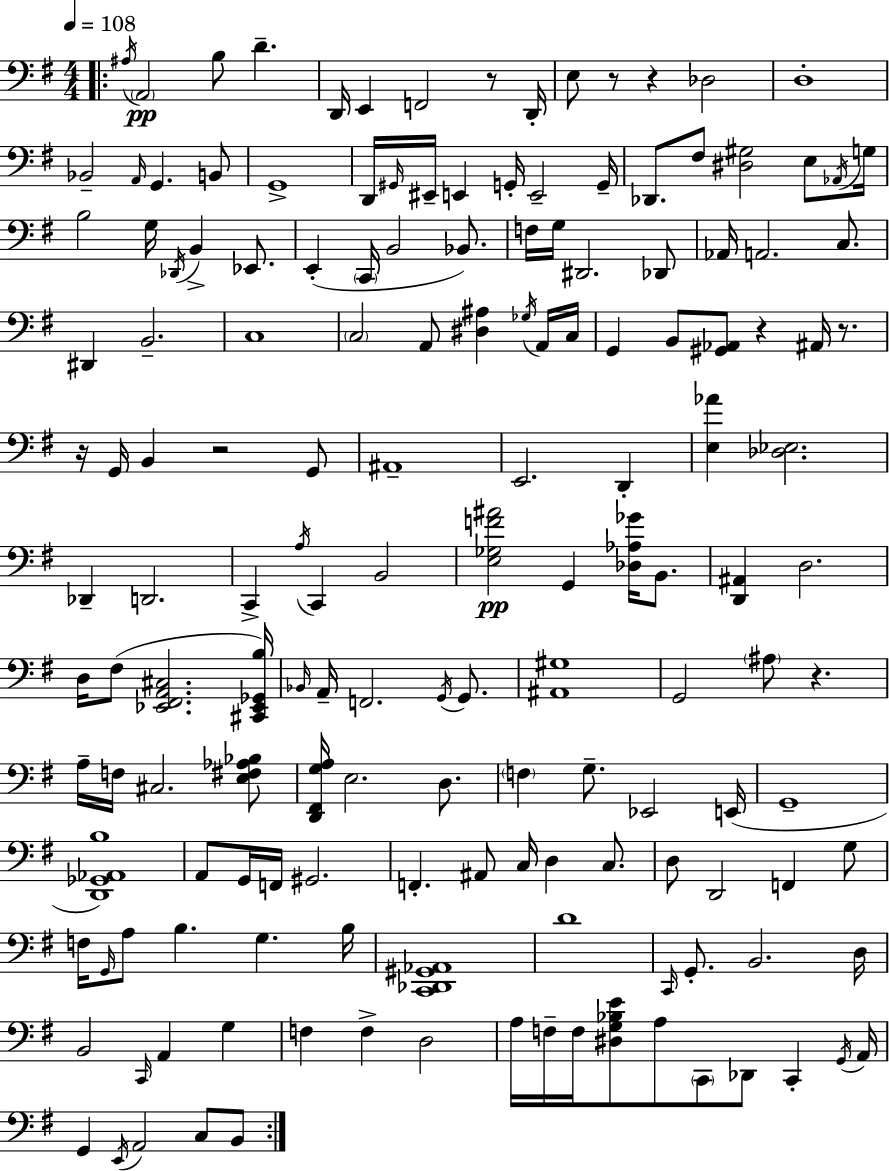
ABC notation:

X:1
T:
M:4/4
L:1/8
Q:1/4=108
K:Em clef=bass
|: {/^A,/2} !pp!=A,,4 B, !tenuto!D3 | D,,/2 E,,2 =F,,4 z .D,,/2 | E, z z2 _D,4 | .D,8 |
!tenuto!_B,,4 {A,,/2} G,,3 =B,, | !accent!G,,8 | D,,/2 {^G,,/2} !tenuto!^E,,/2 =E,,2 .=G,,/2 !tenuto!=E,,4 !tenuto!=G,,/2 | _D,,3/2 F, [^D,^G,]4 E, {/_A,,/2} =G,/2 |
B,4 G,/2 {/_D,,/2} !accent!B,,2 _E,,3/2 | (.E,,2 C,,/2 B,,4 _B,,3/2) | =F,/2 G,/2 ^D,,6 _D,, | _A,,/2 =A,,6 C,3/2 |
^D,,2 !tenuto!B,,6 | C,8 | C,4 A,, [^D,^A,]2 {/_G,/2} =A,,/2 C,/2 | G,,2 B,, [^G,,_A,,] z2 ^A,,/2 z3/2 |
z/2 G,,/2 B,,2 z4 G,, | !tenuto!^A,,8 | E,,6 .D,,2 | [E,_A]2 [_D,_E,]6 |
!tenuto!_D,,2 =D,,6 | !accent!C,,2 {/A,/2} C,,2 B,,4 | !pp![E,_G,=F^A]4 =G,,2 [_D,_A,_G]/2 B,,3/2 | [D,,^A,,]2 D,6 |
D,/2 (F, [_E,,F,,A,,^C,]6 [^C,,_E,,_G,,B,]/2) | {_B,,/2} !tenuto!A,,/2 =F,,6 {/G,,/2} G,,3/2 | [^A,,^G,]8 | G,,4 ^A, z3 |
!tenuto!A,/2 =F,/2 ^C,6 [E,^F,_A,_B,] | [D,,F,,G,A,]/2 E,6 D,3/2 | =F,2 !tenuto!G,3/2 _E,,4 (=E,,/2 | !tenuto!G,,8 |
[D,,_G,,_A,,B,]8) | A,, G,,/2 =F,,/2 ^G,,6 | .=F,,3 ^A,, C,/2 D,2 C,3/2 | D, D,,4 =F,,2 G, |
=F,/2 {G,,/2} A, B,3 G,3 B,/2 | [C,,_D,,^G,,_A,,]8 | D8 | {C,,/2} .G,,3/2 B,,6 D,/2 |
B,,4 {C,,/2} A,,2 G,2 | =F,2 !accent!=F,2 D,4 | A,/2 !tenuto!=F,/2 =F,/2 [^D,G,_B,E] A, C,, _D,, .C,,2 {/G,,/2} A,,/2 | G,,2 {/E,,/2} A,,4 C, B,, :|